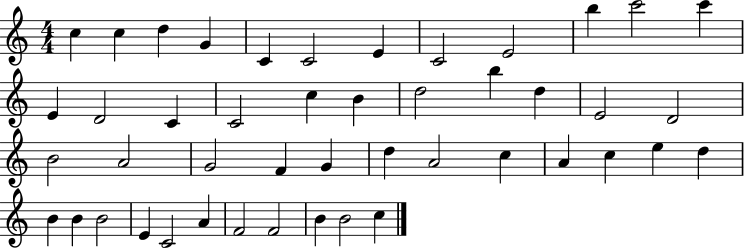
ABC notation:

X:1
T:
M:4/4
L:1/8
K:C
c2 c2 d2 G2 | C2 C4 E2 | C4 E4 | b2 c'4 c'2 |
E2 D4 C2 | C4 c2 B2 | d4 b2 d2 | E4 D4 |
B4 A4 | G4 F2 G2 | d2 A4 c2 | A2 c2 e2 d2 |
B2 B2 B4 | E2 C4 A2 | F4 F4 | B2 B4 c2 |]